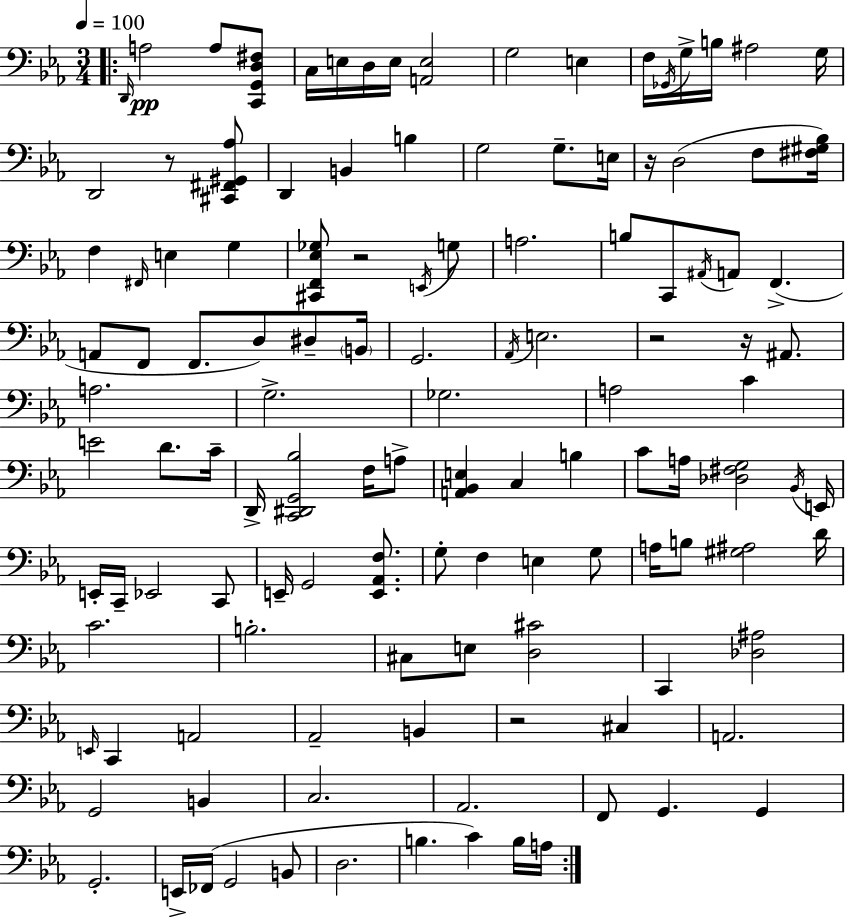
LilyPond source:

{
  \clef bass
  \numericTimeSignature
  \time 3/4
  \key ees \major
  \tempo 4 = 100
  \repeat volta 2 { \bar ".|:" \grace { d,16 }\pp a2 a8 <c, g, d fis>8 | c16 e16 d16 e16 <a, e>2 | g2 e4 | f16 \acciaccatura { ges,16 } g16-> b16 ais2 g16 | \break d,2 r8 <cis, fis, gis, aes>8 | d,4 b,4 b4 | g2 g8.-- e16 | r16 d2( f8 <fis gis bes>16) | \break f4 \grace { fis,16 } e4 g4 | <cis, f, ees ges>8 r2 \acciaccatura { e,16 } g8 | a2. | b8 c,8 \acciaccatura { ais,16 } a,8 f,4.->( | \break a,8 f,8 f,8. d8) dis8-- \parenthesize b,16 | g,2. | \acciaccatura { aes,16 } e2. | r2 r16 ais,8. | \break a2. | g2.-> | ges2. | a2 c'4 | \break e'2 d'8. c'16-- | d,16-> <c, dis, g, bes>2 f16 a8-> | <a, bes, e>4 c4 b4 | c'8 a16 <des fis g>2 \acciaccatura { bes,16 } e,16 | \break e,16-. c,16-- ees,2 c,8 | e,16-- g,2 <e, aes, f>8. | g8-. f4 e4 g8 | a16 b8 <gis ais>2 d'16 | \break c'2. | b2.-. | cis8 e8 <d cis'>2 | c,4 <des ais>2 | \break \grace { e,16 } c,4 a,2 | aes,2-- b,4 | r2 cis4 | a,2. | \break g,2 b,4 | c2. | aes,2. | f,8 g,4. g,4 | \break g,2.-. | e,16-> fes,16( g,2 b,8 | d2. | b4. c'4) b16 a16 | \break }
}